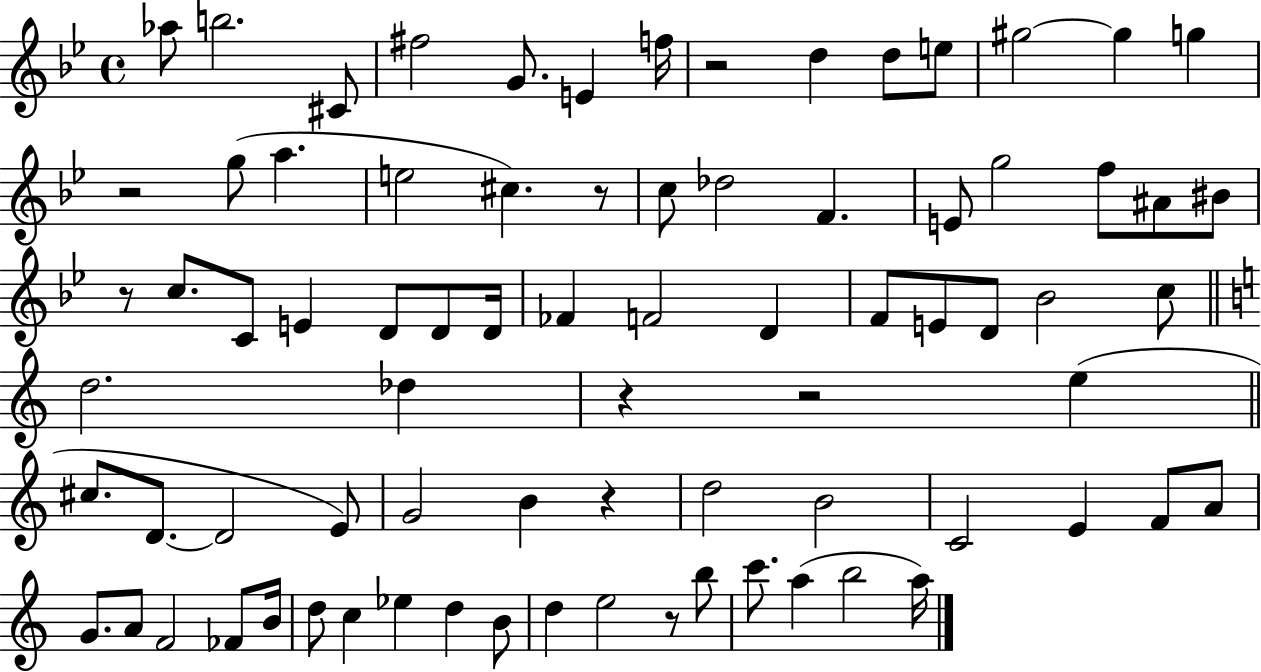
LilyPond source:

{
  \clef treble
  \time 4/4
  \defaultTimeSignature
  \key bes \major
  aes''8 b''2. cis'8 | fis''2 g'8. e'4 f''16 | r2 d''4 d''8 e''8 | gis''2~ gis''4 g''4 | \break r2 g''8( a''4. | e''2 cis''4.) r8 | c''8 des''2 f'4. | e'8 g''2 f''8 ais'8 bis'8 | \break r8 c''8. c'8 e'4 d'8 d'8 d'16 | fes'4 f'2 d'4 | f'8 e'8 d'8 bes'2 c''8 | \bar "||" \break \key c \major d''2. des''4 | r4 r2 e''4( | \bar "||" \break \key a \minor cis''8. d'8.~ d'2 e'8) | g'2 b'4 r4 | d''2 b'2 | c'2 e'4 f'8 a'8 | \break g'8. a'8 f'2 fes'8 b'16 | d''8 c''4 ees''4 d''4 b'8 | d''4 e''2 r8 b''8 | c'''8. a''4( b''2 a''16) | \break \bar "|."
}